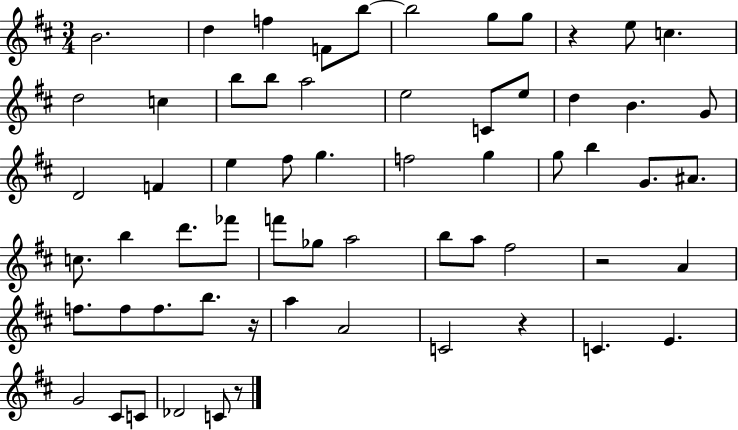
{
  \clef treble
  \numericTimeSignature
  \time 3/4
  \key d \major
  b'2. | d''4 f''4 f'8 b''8~ | b''2 g''8 g''8 | r4 e''8 c''4. | \break d''2 c''4 | b''8 b''8 a''2 | e''2 c'8 e''8 | d''4 b'4. g'8 | \break d'2 f'4 | e''4 fis''8 g''4. | f''2 g''4 | g''8 b''4 g'8. ais'8. | \break c''8. b''4 d'''8. fes'''8 | f'''8 ges''8 a''2 | b''8 a''8 fis''2 | r2 a'4 | \break f''8. f''8 f''8. b''8. r16 | a''4 a'2 | c'2 r4 | c'4. e'4. | \break g'2 cis'8 c'8 | des'2 c'8 r8 | \bar "|."
}